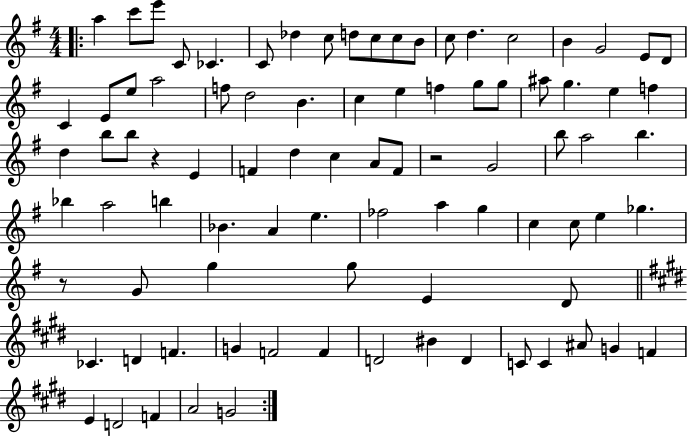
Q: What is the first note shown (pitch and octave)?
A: A5